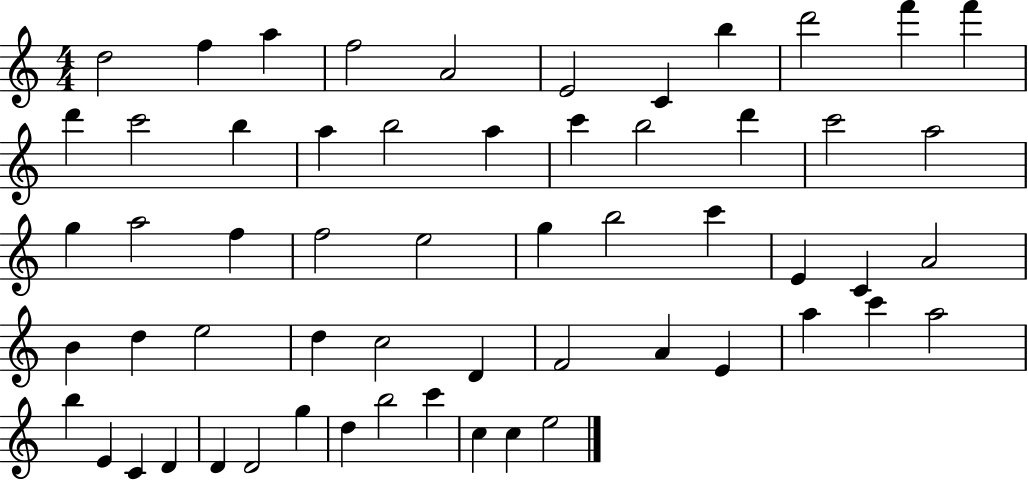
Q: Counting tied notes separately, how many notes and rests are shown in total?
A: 58